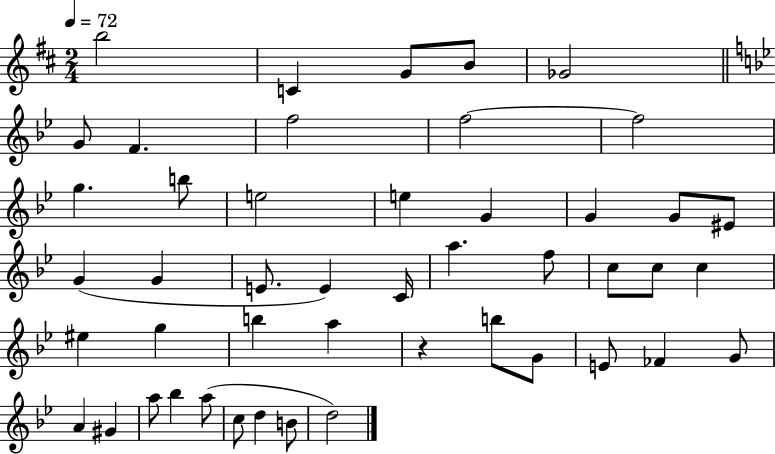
X:1
T:
M:2/4
L:1/8
Q:1/4=72
K:D
b4 | =C2 G B | _G4 ||
K:Bb
G F3 | f4 | f4- | f4 |
g3 =b | =e4 | =e2 G2 | G2 G ^E |
(G2 G2 | =E3/2 =E2) C/2 | a3 f | c c c2 |
^e2 g2 | =b2 a2 | z2 =b G | =E _F2 G |
A2 ^G2 | a b2 (a | c d2 =B | d4) |]